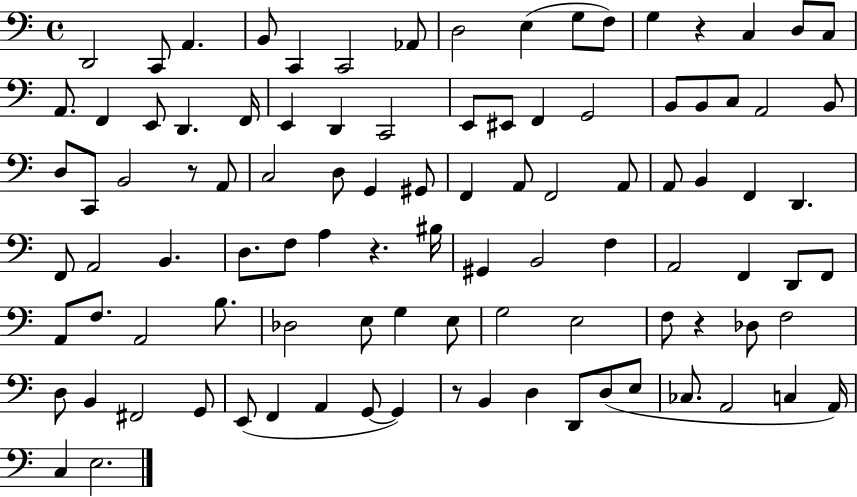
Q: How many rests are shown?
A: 5